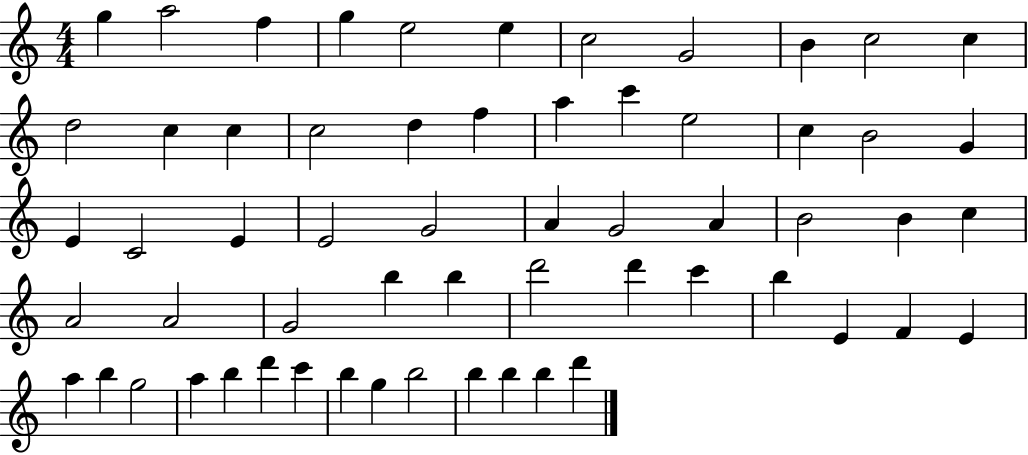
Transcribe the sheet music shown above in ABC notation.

X:1
T:
M:4/4
L:1/8
K:C
g2 a4 f2 | g2 e4 e2 | c4 G4 | B2 c4 c2 |
d4 c2 c2 | c4 d2 f2 | a2 c'2 e4 | c2 B4 G2 |
E2 C4 E2 | E4 G4 | A2 G4 A2 | B4 B2 c2 |
A4 A4 | G4 b2 b2 | d'4 d'2 c'2 | b2 E2 F2 E2 |
a2 b2 g4 | a2 b2 d'2 c'2 | b2 g2 b4 | b2 b2 b2 d'2 |]